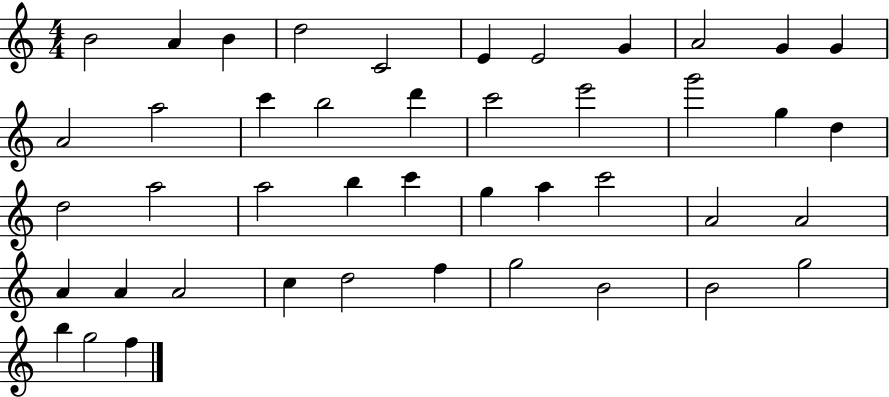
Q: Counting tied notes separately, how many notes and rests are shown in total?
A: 44